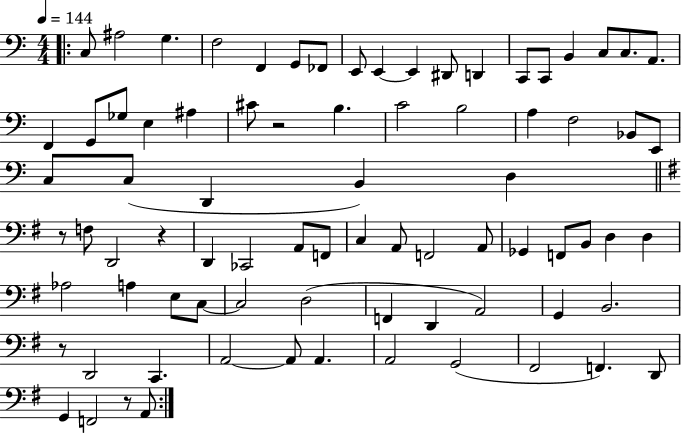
C3/e A#3/h G3/q. F3/h F2/q G2/e Fb2/e E2/e E2/q E2/q D#2/e D2/q C2/e C2/e B2/q C3/e C3/e. A2/e. F2/q G2/e Gb3/e E3/q A#3/q C#4/e R/h B3/q. C4/h B3/h A3/q F3/h Bb2/e E2/e C3/e C3/e D2/q B2/q D3/q R/e F3/e D2/h R/q D2/q Cb2/h A2/e F2/e C3/q A2/e F2/h A2/e Gb2/q F2/e B2/e D3/q D3/q Ab3/h A3/q E3/e C3/e C3/h D3/h F2/q D2/q A2/h G2/q B2/h. R/e D2/h C2/q. A2/h A2/e A2/q. A2/h G2/h F#2/h F2/q. D2/e G2/q F2/h R/e A2/e